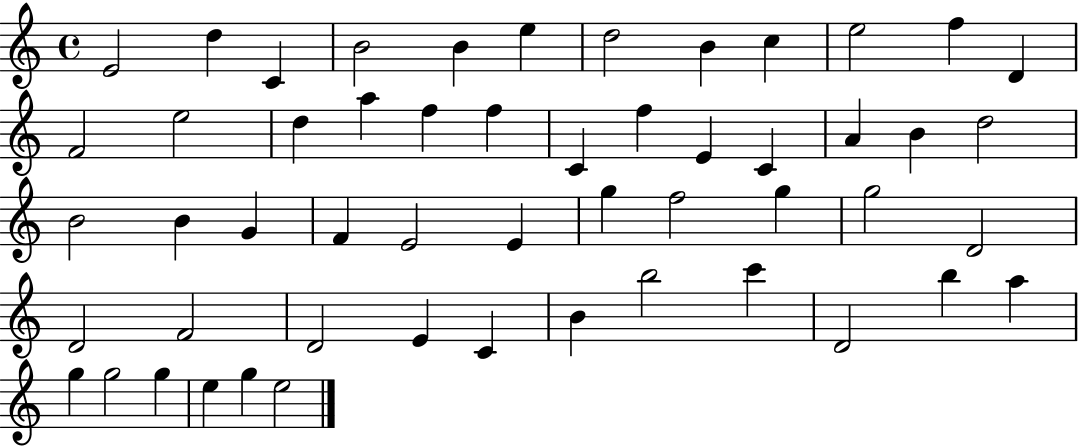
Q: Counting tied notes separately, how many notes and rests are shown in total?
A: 53